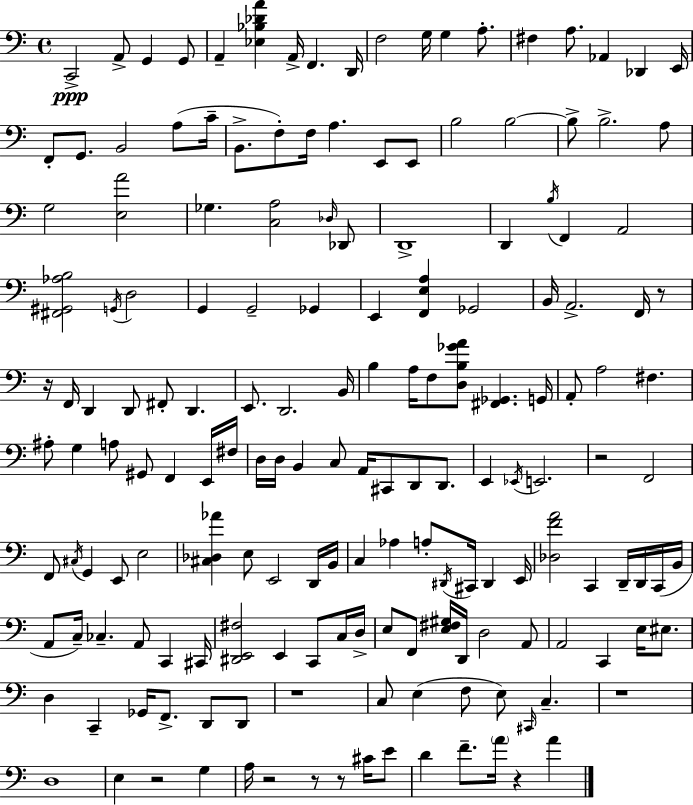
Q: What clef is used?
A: bass